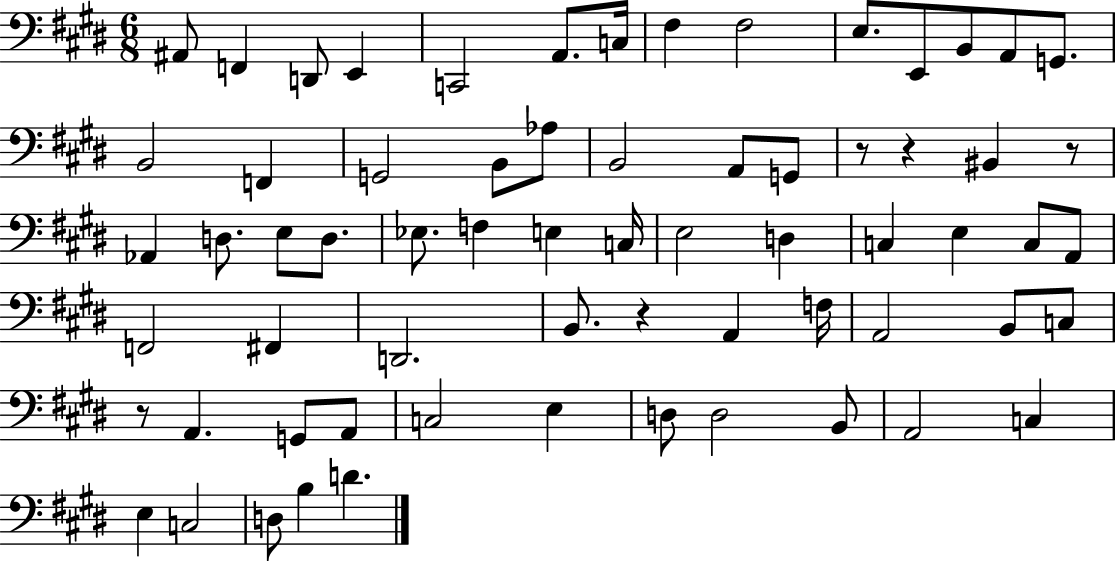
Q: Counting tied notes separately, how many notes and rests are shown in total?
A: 66